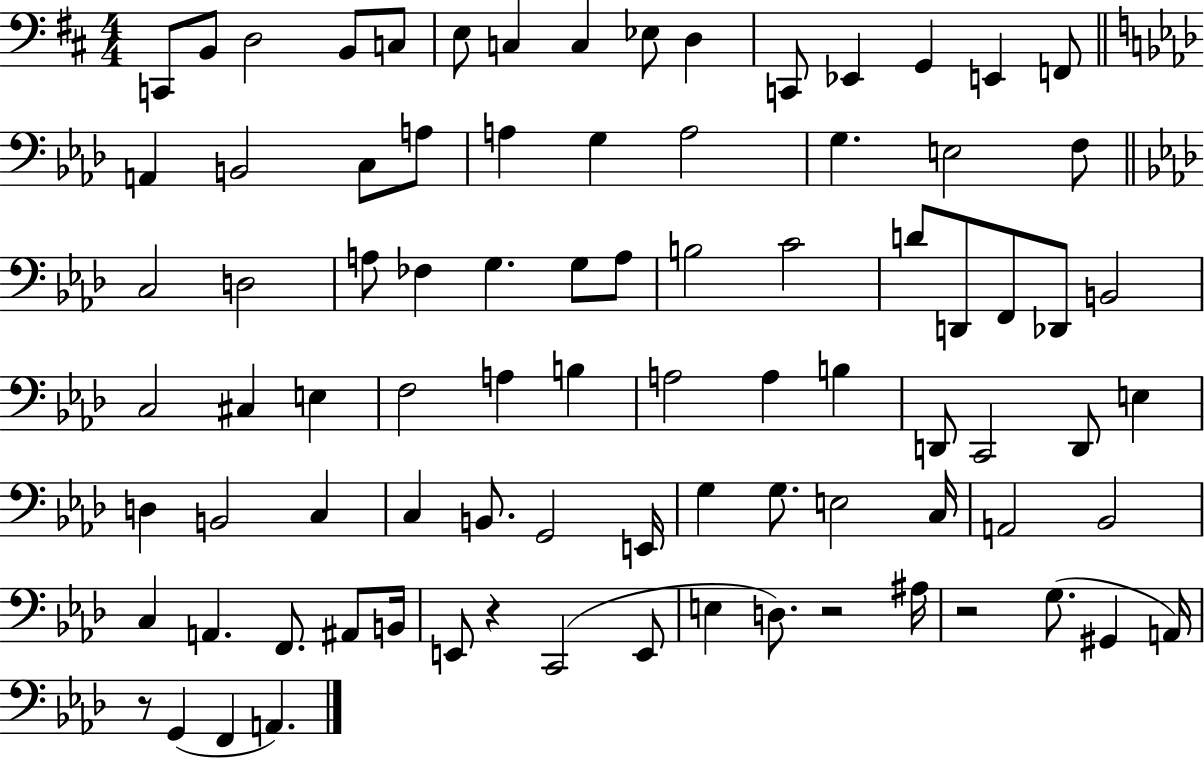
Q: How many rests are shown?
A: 4